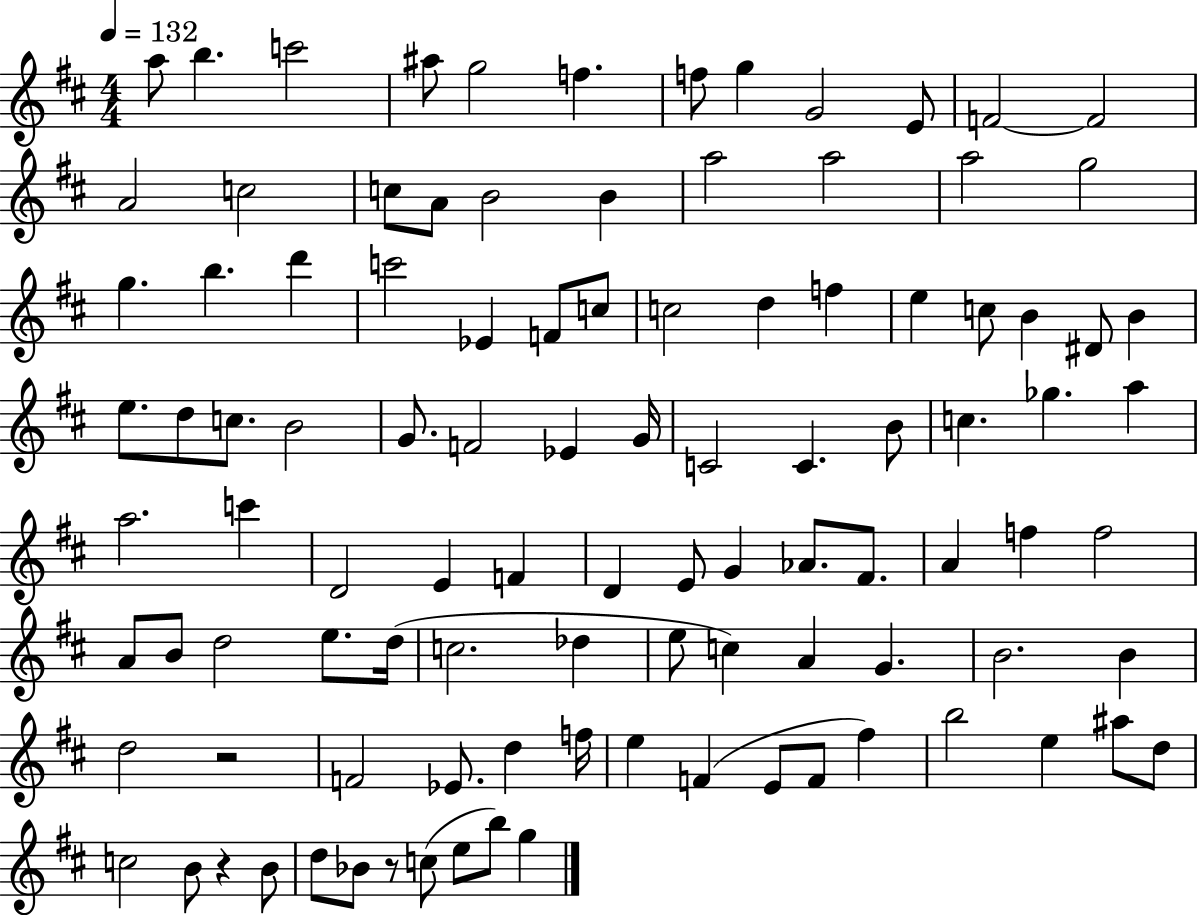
{
  \clef treble
  \numericTimeSignature
  \time 4/4
  \key d \major
  \tempo 4 = 132
  a''8 b''4. c'''2 | ais''8 g''2 f''4. | f''8 g''4 g'2 e'8 | f'2~ f'2 | \break a'2 c''2 | c''8 a'8 b'2 b'4 | a''2 a''2 | a''2 g''2 | \break g''4. b''4. d'''4 | c'''2 ees'4 f'8 c''8 | c''2 d''4 f''4 | e''4 c''8 b'4 dis'8 b'4 | \break e''8. d''8 c''8. b'2 | g'8. f'2 ees'4 g'16 | c'2 c'4. b'8 | c''4. ges''4. a''4 | \break a''2. c'''4 | d'2 e'4 f'4 | d'4 e'8 g'4 aes'8. fis'8. | a'4 f''4 f''2 | \break a'8 b'8 d''2 e''8. d''16( | c''2. des''4 | e''8 c''4) a'4 g'4. | b'2. b'4 | \break d''2 r2 | f'2 ees'8. d''4 f''16 | e''4 f'4( e'8 f'8 fis''4) | b''2 e''4 ais''8 d''8 | \break c''2 b'8 r4 b'8 | d''8 bes'8 r8 c''8( e''8 b''8) g''4 | \bar "|."
}